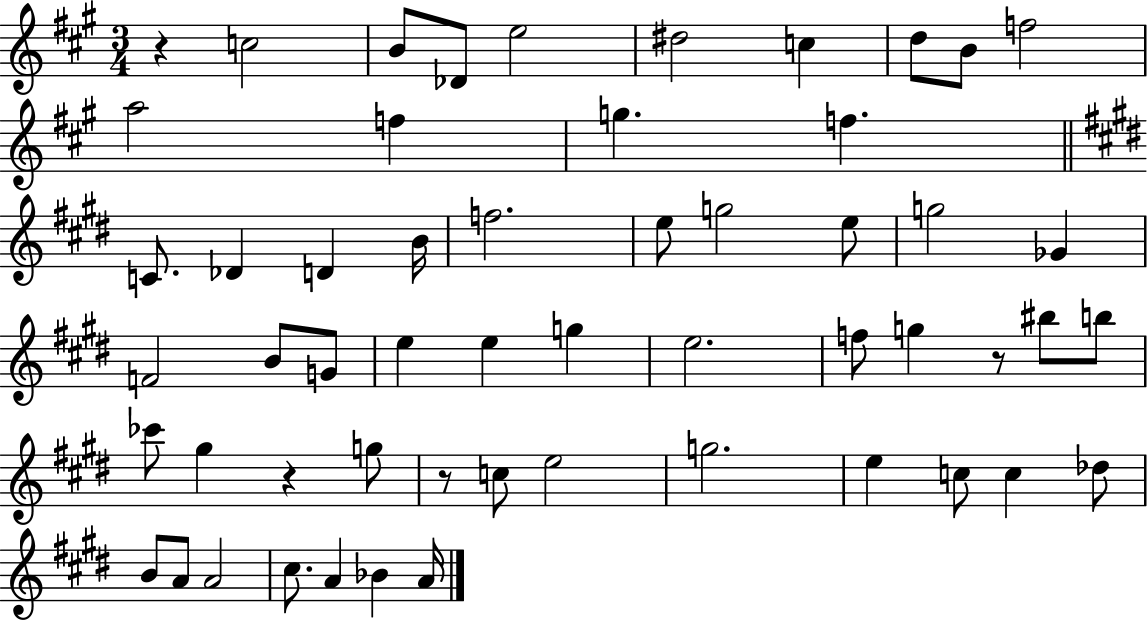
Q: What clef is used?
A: treble